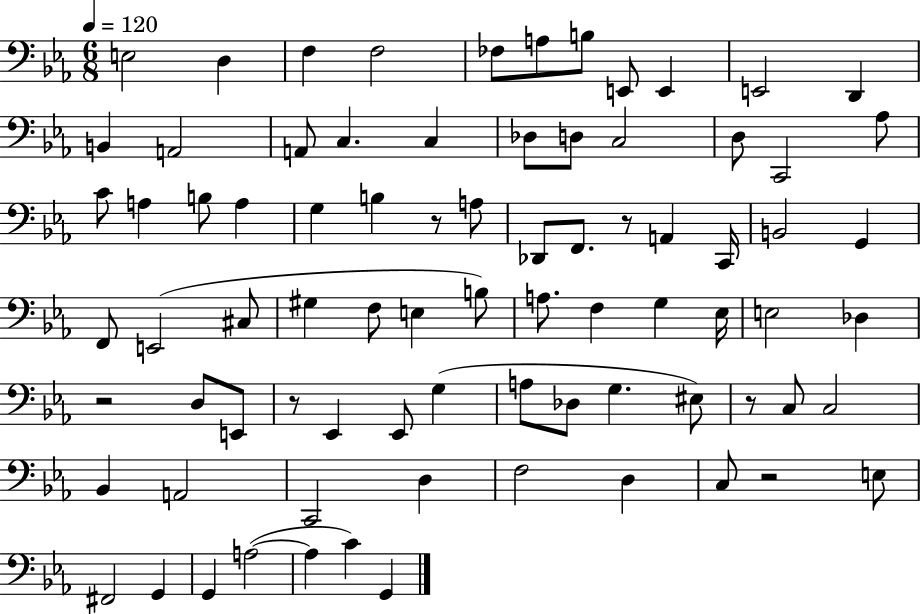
X:1
T:
M:6/8
L:1/8
Q:1/4=120
K:Eb clef=bass
=E,4 D,2 | F,2 F,4 | _F, =A, =B, =E,, =E,,2 | =E,,4 D,,2 |
=B,,2 =A,,4 | =A,, C,3 C,2 | _D, =D, C,4 | D, C,,4 A, |
C =A,2 =B, =A,2 | G,2 =B,2 z =A, | _D,, F,,3/2 z =A,,2 C,,/2 | =B,,4 G,,2 |
F,, (=E,,4 ^C, | ^G,2 F, =E,2 =B,) | =A,3/2 F,2 G,2 E,/2 | =E,4 _D,2 |
z4 D, =E,, | z E,,2 E,, (G,2 | =A, _D, G,3 ^E,) | z C, C,4 |
B,,2 =A,,4 | C,,4 D,2 | F,4 D,2 | C, z4 =E, |
^F,,4 G,,2 | G,,2 (=A,4- | =A,2 C2) G,,2 |]